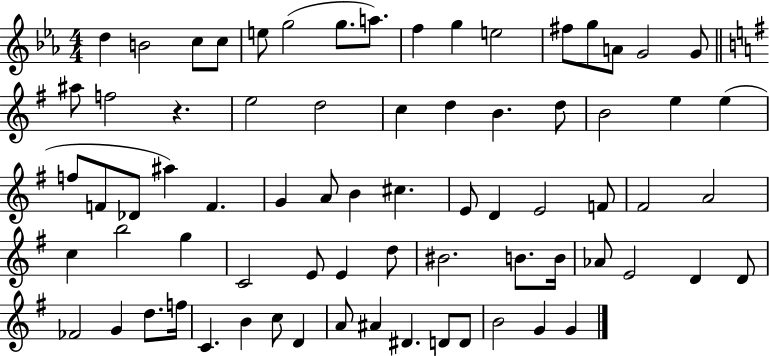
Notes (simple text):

D5/q B4/h C5/e C5/e E5/e G5/h G5/e. A5/e. F5/q G5/q E5/h F#5/e G5/e A4/e G4/h G4/e A#5/e F5/h R/q. E5/h D5/h C5/q D5/q B4/q. D5/e B4/h E5/q E5/q F5/e F4/e Db4/e A#5/q F4/q. G4/q A4/e B4/q C#5/q. E4/e D4/q E4/h F4/e F#4/h A4/h C5/q B5/h G5/q C4/h E4/e E4/q D5/e B#4/h. B4/e. B4/s Ab4/e E4/h D4/q D4/e Fb4/h G4/q D5/e. F5/s C4/q. B4/q C5/e D4/q A4/e A#4/q D#4/q. D4/e D4/e B4/h G4/q G4/q